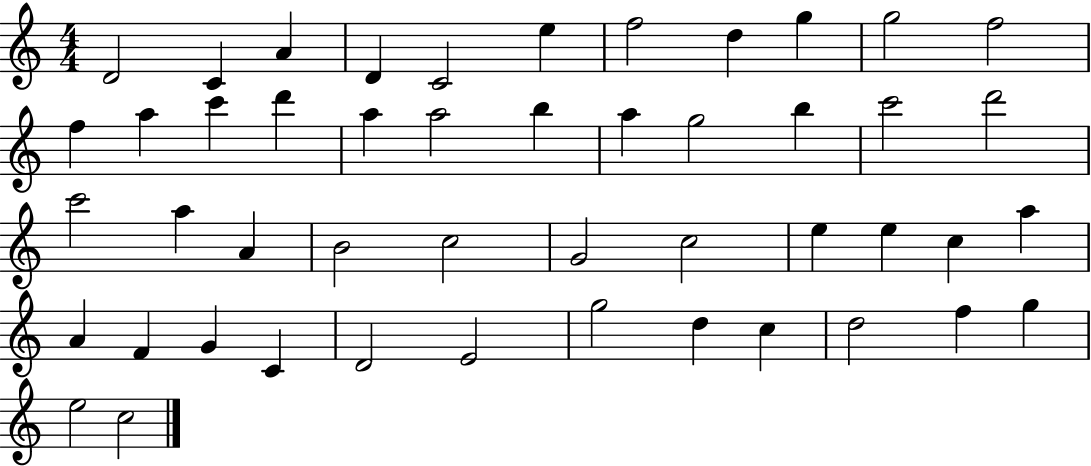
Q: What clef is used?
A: treble